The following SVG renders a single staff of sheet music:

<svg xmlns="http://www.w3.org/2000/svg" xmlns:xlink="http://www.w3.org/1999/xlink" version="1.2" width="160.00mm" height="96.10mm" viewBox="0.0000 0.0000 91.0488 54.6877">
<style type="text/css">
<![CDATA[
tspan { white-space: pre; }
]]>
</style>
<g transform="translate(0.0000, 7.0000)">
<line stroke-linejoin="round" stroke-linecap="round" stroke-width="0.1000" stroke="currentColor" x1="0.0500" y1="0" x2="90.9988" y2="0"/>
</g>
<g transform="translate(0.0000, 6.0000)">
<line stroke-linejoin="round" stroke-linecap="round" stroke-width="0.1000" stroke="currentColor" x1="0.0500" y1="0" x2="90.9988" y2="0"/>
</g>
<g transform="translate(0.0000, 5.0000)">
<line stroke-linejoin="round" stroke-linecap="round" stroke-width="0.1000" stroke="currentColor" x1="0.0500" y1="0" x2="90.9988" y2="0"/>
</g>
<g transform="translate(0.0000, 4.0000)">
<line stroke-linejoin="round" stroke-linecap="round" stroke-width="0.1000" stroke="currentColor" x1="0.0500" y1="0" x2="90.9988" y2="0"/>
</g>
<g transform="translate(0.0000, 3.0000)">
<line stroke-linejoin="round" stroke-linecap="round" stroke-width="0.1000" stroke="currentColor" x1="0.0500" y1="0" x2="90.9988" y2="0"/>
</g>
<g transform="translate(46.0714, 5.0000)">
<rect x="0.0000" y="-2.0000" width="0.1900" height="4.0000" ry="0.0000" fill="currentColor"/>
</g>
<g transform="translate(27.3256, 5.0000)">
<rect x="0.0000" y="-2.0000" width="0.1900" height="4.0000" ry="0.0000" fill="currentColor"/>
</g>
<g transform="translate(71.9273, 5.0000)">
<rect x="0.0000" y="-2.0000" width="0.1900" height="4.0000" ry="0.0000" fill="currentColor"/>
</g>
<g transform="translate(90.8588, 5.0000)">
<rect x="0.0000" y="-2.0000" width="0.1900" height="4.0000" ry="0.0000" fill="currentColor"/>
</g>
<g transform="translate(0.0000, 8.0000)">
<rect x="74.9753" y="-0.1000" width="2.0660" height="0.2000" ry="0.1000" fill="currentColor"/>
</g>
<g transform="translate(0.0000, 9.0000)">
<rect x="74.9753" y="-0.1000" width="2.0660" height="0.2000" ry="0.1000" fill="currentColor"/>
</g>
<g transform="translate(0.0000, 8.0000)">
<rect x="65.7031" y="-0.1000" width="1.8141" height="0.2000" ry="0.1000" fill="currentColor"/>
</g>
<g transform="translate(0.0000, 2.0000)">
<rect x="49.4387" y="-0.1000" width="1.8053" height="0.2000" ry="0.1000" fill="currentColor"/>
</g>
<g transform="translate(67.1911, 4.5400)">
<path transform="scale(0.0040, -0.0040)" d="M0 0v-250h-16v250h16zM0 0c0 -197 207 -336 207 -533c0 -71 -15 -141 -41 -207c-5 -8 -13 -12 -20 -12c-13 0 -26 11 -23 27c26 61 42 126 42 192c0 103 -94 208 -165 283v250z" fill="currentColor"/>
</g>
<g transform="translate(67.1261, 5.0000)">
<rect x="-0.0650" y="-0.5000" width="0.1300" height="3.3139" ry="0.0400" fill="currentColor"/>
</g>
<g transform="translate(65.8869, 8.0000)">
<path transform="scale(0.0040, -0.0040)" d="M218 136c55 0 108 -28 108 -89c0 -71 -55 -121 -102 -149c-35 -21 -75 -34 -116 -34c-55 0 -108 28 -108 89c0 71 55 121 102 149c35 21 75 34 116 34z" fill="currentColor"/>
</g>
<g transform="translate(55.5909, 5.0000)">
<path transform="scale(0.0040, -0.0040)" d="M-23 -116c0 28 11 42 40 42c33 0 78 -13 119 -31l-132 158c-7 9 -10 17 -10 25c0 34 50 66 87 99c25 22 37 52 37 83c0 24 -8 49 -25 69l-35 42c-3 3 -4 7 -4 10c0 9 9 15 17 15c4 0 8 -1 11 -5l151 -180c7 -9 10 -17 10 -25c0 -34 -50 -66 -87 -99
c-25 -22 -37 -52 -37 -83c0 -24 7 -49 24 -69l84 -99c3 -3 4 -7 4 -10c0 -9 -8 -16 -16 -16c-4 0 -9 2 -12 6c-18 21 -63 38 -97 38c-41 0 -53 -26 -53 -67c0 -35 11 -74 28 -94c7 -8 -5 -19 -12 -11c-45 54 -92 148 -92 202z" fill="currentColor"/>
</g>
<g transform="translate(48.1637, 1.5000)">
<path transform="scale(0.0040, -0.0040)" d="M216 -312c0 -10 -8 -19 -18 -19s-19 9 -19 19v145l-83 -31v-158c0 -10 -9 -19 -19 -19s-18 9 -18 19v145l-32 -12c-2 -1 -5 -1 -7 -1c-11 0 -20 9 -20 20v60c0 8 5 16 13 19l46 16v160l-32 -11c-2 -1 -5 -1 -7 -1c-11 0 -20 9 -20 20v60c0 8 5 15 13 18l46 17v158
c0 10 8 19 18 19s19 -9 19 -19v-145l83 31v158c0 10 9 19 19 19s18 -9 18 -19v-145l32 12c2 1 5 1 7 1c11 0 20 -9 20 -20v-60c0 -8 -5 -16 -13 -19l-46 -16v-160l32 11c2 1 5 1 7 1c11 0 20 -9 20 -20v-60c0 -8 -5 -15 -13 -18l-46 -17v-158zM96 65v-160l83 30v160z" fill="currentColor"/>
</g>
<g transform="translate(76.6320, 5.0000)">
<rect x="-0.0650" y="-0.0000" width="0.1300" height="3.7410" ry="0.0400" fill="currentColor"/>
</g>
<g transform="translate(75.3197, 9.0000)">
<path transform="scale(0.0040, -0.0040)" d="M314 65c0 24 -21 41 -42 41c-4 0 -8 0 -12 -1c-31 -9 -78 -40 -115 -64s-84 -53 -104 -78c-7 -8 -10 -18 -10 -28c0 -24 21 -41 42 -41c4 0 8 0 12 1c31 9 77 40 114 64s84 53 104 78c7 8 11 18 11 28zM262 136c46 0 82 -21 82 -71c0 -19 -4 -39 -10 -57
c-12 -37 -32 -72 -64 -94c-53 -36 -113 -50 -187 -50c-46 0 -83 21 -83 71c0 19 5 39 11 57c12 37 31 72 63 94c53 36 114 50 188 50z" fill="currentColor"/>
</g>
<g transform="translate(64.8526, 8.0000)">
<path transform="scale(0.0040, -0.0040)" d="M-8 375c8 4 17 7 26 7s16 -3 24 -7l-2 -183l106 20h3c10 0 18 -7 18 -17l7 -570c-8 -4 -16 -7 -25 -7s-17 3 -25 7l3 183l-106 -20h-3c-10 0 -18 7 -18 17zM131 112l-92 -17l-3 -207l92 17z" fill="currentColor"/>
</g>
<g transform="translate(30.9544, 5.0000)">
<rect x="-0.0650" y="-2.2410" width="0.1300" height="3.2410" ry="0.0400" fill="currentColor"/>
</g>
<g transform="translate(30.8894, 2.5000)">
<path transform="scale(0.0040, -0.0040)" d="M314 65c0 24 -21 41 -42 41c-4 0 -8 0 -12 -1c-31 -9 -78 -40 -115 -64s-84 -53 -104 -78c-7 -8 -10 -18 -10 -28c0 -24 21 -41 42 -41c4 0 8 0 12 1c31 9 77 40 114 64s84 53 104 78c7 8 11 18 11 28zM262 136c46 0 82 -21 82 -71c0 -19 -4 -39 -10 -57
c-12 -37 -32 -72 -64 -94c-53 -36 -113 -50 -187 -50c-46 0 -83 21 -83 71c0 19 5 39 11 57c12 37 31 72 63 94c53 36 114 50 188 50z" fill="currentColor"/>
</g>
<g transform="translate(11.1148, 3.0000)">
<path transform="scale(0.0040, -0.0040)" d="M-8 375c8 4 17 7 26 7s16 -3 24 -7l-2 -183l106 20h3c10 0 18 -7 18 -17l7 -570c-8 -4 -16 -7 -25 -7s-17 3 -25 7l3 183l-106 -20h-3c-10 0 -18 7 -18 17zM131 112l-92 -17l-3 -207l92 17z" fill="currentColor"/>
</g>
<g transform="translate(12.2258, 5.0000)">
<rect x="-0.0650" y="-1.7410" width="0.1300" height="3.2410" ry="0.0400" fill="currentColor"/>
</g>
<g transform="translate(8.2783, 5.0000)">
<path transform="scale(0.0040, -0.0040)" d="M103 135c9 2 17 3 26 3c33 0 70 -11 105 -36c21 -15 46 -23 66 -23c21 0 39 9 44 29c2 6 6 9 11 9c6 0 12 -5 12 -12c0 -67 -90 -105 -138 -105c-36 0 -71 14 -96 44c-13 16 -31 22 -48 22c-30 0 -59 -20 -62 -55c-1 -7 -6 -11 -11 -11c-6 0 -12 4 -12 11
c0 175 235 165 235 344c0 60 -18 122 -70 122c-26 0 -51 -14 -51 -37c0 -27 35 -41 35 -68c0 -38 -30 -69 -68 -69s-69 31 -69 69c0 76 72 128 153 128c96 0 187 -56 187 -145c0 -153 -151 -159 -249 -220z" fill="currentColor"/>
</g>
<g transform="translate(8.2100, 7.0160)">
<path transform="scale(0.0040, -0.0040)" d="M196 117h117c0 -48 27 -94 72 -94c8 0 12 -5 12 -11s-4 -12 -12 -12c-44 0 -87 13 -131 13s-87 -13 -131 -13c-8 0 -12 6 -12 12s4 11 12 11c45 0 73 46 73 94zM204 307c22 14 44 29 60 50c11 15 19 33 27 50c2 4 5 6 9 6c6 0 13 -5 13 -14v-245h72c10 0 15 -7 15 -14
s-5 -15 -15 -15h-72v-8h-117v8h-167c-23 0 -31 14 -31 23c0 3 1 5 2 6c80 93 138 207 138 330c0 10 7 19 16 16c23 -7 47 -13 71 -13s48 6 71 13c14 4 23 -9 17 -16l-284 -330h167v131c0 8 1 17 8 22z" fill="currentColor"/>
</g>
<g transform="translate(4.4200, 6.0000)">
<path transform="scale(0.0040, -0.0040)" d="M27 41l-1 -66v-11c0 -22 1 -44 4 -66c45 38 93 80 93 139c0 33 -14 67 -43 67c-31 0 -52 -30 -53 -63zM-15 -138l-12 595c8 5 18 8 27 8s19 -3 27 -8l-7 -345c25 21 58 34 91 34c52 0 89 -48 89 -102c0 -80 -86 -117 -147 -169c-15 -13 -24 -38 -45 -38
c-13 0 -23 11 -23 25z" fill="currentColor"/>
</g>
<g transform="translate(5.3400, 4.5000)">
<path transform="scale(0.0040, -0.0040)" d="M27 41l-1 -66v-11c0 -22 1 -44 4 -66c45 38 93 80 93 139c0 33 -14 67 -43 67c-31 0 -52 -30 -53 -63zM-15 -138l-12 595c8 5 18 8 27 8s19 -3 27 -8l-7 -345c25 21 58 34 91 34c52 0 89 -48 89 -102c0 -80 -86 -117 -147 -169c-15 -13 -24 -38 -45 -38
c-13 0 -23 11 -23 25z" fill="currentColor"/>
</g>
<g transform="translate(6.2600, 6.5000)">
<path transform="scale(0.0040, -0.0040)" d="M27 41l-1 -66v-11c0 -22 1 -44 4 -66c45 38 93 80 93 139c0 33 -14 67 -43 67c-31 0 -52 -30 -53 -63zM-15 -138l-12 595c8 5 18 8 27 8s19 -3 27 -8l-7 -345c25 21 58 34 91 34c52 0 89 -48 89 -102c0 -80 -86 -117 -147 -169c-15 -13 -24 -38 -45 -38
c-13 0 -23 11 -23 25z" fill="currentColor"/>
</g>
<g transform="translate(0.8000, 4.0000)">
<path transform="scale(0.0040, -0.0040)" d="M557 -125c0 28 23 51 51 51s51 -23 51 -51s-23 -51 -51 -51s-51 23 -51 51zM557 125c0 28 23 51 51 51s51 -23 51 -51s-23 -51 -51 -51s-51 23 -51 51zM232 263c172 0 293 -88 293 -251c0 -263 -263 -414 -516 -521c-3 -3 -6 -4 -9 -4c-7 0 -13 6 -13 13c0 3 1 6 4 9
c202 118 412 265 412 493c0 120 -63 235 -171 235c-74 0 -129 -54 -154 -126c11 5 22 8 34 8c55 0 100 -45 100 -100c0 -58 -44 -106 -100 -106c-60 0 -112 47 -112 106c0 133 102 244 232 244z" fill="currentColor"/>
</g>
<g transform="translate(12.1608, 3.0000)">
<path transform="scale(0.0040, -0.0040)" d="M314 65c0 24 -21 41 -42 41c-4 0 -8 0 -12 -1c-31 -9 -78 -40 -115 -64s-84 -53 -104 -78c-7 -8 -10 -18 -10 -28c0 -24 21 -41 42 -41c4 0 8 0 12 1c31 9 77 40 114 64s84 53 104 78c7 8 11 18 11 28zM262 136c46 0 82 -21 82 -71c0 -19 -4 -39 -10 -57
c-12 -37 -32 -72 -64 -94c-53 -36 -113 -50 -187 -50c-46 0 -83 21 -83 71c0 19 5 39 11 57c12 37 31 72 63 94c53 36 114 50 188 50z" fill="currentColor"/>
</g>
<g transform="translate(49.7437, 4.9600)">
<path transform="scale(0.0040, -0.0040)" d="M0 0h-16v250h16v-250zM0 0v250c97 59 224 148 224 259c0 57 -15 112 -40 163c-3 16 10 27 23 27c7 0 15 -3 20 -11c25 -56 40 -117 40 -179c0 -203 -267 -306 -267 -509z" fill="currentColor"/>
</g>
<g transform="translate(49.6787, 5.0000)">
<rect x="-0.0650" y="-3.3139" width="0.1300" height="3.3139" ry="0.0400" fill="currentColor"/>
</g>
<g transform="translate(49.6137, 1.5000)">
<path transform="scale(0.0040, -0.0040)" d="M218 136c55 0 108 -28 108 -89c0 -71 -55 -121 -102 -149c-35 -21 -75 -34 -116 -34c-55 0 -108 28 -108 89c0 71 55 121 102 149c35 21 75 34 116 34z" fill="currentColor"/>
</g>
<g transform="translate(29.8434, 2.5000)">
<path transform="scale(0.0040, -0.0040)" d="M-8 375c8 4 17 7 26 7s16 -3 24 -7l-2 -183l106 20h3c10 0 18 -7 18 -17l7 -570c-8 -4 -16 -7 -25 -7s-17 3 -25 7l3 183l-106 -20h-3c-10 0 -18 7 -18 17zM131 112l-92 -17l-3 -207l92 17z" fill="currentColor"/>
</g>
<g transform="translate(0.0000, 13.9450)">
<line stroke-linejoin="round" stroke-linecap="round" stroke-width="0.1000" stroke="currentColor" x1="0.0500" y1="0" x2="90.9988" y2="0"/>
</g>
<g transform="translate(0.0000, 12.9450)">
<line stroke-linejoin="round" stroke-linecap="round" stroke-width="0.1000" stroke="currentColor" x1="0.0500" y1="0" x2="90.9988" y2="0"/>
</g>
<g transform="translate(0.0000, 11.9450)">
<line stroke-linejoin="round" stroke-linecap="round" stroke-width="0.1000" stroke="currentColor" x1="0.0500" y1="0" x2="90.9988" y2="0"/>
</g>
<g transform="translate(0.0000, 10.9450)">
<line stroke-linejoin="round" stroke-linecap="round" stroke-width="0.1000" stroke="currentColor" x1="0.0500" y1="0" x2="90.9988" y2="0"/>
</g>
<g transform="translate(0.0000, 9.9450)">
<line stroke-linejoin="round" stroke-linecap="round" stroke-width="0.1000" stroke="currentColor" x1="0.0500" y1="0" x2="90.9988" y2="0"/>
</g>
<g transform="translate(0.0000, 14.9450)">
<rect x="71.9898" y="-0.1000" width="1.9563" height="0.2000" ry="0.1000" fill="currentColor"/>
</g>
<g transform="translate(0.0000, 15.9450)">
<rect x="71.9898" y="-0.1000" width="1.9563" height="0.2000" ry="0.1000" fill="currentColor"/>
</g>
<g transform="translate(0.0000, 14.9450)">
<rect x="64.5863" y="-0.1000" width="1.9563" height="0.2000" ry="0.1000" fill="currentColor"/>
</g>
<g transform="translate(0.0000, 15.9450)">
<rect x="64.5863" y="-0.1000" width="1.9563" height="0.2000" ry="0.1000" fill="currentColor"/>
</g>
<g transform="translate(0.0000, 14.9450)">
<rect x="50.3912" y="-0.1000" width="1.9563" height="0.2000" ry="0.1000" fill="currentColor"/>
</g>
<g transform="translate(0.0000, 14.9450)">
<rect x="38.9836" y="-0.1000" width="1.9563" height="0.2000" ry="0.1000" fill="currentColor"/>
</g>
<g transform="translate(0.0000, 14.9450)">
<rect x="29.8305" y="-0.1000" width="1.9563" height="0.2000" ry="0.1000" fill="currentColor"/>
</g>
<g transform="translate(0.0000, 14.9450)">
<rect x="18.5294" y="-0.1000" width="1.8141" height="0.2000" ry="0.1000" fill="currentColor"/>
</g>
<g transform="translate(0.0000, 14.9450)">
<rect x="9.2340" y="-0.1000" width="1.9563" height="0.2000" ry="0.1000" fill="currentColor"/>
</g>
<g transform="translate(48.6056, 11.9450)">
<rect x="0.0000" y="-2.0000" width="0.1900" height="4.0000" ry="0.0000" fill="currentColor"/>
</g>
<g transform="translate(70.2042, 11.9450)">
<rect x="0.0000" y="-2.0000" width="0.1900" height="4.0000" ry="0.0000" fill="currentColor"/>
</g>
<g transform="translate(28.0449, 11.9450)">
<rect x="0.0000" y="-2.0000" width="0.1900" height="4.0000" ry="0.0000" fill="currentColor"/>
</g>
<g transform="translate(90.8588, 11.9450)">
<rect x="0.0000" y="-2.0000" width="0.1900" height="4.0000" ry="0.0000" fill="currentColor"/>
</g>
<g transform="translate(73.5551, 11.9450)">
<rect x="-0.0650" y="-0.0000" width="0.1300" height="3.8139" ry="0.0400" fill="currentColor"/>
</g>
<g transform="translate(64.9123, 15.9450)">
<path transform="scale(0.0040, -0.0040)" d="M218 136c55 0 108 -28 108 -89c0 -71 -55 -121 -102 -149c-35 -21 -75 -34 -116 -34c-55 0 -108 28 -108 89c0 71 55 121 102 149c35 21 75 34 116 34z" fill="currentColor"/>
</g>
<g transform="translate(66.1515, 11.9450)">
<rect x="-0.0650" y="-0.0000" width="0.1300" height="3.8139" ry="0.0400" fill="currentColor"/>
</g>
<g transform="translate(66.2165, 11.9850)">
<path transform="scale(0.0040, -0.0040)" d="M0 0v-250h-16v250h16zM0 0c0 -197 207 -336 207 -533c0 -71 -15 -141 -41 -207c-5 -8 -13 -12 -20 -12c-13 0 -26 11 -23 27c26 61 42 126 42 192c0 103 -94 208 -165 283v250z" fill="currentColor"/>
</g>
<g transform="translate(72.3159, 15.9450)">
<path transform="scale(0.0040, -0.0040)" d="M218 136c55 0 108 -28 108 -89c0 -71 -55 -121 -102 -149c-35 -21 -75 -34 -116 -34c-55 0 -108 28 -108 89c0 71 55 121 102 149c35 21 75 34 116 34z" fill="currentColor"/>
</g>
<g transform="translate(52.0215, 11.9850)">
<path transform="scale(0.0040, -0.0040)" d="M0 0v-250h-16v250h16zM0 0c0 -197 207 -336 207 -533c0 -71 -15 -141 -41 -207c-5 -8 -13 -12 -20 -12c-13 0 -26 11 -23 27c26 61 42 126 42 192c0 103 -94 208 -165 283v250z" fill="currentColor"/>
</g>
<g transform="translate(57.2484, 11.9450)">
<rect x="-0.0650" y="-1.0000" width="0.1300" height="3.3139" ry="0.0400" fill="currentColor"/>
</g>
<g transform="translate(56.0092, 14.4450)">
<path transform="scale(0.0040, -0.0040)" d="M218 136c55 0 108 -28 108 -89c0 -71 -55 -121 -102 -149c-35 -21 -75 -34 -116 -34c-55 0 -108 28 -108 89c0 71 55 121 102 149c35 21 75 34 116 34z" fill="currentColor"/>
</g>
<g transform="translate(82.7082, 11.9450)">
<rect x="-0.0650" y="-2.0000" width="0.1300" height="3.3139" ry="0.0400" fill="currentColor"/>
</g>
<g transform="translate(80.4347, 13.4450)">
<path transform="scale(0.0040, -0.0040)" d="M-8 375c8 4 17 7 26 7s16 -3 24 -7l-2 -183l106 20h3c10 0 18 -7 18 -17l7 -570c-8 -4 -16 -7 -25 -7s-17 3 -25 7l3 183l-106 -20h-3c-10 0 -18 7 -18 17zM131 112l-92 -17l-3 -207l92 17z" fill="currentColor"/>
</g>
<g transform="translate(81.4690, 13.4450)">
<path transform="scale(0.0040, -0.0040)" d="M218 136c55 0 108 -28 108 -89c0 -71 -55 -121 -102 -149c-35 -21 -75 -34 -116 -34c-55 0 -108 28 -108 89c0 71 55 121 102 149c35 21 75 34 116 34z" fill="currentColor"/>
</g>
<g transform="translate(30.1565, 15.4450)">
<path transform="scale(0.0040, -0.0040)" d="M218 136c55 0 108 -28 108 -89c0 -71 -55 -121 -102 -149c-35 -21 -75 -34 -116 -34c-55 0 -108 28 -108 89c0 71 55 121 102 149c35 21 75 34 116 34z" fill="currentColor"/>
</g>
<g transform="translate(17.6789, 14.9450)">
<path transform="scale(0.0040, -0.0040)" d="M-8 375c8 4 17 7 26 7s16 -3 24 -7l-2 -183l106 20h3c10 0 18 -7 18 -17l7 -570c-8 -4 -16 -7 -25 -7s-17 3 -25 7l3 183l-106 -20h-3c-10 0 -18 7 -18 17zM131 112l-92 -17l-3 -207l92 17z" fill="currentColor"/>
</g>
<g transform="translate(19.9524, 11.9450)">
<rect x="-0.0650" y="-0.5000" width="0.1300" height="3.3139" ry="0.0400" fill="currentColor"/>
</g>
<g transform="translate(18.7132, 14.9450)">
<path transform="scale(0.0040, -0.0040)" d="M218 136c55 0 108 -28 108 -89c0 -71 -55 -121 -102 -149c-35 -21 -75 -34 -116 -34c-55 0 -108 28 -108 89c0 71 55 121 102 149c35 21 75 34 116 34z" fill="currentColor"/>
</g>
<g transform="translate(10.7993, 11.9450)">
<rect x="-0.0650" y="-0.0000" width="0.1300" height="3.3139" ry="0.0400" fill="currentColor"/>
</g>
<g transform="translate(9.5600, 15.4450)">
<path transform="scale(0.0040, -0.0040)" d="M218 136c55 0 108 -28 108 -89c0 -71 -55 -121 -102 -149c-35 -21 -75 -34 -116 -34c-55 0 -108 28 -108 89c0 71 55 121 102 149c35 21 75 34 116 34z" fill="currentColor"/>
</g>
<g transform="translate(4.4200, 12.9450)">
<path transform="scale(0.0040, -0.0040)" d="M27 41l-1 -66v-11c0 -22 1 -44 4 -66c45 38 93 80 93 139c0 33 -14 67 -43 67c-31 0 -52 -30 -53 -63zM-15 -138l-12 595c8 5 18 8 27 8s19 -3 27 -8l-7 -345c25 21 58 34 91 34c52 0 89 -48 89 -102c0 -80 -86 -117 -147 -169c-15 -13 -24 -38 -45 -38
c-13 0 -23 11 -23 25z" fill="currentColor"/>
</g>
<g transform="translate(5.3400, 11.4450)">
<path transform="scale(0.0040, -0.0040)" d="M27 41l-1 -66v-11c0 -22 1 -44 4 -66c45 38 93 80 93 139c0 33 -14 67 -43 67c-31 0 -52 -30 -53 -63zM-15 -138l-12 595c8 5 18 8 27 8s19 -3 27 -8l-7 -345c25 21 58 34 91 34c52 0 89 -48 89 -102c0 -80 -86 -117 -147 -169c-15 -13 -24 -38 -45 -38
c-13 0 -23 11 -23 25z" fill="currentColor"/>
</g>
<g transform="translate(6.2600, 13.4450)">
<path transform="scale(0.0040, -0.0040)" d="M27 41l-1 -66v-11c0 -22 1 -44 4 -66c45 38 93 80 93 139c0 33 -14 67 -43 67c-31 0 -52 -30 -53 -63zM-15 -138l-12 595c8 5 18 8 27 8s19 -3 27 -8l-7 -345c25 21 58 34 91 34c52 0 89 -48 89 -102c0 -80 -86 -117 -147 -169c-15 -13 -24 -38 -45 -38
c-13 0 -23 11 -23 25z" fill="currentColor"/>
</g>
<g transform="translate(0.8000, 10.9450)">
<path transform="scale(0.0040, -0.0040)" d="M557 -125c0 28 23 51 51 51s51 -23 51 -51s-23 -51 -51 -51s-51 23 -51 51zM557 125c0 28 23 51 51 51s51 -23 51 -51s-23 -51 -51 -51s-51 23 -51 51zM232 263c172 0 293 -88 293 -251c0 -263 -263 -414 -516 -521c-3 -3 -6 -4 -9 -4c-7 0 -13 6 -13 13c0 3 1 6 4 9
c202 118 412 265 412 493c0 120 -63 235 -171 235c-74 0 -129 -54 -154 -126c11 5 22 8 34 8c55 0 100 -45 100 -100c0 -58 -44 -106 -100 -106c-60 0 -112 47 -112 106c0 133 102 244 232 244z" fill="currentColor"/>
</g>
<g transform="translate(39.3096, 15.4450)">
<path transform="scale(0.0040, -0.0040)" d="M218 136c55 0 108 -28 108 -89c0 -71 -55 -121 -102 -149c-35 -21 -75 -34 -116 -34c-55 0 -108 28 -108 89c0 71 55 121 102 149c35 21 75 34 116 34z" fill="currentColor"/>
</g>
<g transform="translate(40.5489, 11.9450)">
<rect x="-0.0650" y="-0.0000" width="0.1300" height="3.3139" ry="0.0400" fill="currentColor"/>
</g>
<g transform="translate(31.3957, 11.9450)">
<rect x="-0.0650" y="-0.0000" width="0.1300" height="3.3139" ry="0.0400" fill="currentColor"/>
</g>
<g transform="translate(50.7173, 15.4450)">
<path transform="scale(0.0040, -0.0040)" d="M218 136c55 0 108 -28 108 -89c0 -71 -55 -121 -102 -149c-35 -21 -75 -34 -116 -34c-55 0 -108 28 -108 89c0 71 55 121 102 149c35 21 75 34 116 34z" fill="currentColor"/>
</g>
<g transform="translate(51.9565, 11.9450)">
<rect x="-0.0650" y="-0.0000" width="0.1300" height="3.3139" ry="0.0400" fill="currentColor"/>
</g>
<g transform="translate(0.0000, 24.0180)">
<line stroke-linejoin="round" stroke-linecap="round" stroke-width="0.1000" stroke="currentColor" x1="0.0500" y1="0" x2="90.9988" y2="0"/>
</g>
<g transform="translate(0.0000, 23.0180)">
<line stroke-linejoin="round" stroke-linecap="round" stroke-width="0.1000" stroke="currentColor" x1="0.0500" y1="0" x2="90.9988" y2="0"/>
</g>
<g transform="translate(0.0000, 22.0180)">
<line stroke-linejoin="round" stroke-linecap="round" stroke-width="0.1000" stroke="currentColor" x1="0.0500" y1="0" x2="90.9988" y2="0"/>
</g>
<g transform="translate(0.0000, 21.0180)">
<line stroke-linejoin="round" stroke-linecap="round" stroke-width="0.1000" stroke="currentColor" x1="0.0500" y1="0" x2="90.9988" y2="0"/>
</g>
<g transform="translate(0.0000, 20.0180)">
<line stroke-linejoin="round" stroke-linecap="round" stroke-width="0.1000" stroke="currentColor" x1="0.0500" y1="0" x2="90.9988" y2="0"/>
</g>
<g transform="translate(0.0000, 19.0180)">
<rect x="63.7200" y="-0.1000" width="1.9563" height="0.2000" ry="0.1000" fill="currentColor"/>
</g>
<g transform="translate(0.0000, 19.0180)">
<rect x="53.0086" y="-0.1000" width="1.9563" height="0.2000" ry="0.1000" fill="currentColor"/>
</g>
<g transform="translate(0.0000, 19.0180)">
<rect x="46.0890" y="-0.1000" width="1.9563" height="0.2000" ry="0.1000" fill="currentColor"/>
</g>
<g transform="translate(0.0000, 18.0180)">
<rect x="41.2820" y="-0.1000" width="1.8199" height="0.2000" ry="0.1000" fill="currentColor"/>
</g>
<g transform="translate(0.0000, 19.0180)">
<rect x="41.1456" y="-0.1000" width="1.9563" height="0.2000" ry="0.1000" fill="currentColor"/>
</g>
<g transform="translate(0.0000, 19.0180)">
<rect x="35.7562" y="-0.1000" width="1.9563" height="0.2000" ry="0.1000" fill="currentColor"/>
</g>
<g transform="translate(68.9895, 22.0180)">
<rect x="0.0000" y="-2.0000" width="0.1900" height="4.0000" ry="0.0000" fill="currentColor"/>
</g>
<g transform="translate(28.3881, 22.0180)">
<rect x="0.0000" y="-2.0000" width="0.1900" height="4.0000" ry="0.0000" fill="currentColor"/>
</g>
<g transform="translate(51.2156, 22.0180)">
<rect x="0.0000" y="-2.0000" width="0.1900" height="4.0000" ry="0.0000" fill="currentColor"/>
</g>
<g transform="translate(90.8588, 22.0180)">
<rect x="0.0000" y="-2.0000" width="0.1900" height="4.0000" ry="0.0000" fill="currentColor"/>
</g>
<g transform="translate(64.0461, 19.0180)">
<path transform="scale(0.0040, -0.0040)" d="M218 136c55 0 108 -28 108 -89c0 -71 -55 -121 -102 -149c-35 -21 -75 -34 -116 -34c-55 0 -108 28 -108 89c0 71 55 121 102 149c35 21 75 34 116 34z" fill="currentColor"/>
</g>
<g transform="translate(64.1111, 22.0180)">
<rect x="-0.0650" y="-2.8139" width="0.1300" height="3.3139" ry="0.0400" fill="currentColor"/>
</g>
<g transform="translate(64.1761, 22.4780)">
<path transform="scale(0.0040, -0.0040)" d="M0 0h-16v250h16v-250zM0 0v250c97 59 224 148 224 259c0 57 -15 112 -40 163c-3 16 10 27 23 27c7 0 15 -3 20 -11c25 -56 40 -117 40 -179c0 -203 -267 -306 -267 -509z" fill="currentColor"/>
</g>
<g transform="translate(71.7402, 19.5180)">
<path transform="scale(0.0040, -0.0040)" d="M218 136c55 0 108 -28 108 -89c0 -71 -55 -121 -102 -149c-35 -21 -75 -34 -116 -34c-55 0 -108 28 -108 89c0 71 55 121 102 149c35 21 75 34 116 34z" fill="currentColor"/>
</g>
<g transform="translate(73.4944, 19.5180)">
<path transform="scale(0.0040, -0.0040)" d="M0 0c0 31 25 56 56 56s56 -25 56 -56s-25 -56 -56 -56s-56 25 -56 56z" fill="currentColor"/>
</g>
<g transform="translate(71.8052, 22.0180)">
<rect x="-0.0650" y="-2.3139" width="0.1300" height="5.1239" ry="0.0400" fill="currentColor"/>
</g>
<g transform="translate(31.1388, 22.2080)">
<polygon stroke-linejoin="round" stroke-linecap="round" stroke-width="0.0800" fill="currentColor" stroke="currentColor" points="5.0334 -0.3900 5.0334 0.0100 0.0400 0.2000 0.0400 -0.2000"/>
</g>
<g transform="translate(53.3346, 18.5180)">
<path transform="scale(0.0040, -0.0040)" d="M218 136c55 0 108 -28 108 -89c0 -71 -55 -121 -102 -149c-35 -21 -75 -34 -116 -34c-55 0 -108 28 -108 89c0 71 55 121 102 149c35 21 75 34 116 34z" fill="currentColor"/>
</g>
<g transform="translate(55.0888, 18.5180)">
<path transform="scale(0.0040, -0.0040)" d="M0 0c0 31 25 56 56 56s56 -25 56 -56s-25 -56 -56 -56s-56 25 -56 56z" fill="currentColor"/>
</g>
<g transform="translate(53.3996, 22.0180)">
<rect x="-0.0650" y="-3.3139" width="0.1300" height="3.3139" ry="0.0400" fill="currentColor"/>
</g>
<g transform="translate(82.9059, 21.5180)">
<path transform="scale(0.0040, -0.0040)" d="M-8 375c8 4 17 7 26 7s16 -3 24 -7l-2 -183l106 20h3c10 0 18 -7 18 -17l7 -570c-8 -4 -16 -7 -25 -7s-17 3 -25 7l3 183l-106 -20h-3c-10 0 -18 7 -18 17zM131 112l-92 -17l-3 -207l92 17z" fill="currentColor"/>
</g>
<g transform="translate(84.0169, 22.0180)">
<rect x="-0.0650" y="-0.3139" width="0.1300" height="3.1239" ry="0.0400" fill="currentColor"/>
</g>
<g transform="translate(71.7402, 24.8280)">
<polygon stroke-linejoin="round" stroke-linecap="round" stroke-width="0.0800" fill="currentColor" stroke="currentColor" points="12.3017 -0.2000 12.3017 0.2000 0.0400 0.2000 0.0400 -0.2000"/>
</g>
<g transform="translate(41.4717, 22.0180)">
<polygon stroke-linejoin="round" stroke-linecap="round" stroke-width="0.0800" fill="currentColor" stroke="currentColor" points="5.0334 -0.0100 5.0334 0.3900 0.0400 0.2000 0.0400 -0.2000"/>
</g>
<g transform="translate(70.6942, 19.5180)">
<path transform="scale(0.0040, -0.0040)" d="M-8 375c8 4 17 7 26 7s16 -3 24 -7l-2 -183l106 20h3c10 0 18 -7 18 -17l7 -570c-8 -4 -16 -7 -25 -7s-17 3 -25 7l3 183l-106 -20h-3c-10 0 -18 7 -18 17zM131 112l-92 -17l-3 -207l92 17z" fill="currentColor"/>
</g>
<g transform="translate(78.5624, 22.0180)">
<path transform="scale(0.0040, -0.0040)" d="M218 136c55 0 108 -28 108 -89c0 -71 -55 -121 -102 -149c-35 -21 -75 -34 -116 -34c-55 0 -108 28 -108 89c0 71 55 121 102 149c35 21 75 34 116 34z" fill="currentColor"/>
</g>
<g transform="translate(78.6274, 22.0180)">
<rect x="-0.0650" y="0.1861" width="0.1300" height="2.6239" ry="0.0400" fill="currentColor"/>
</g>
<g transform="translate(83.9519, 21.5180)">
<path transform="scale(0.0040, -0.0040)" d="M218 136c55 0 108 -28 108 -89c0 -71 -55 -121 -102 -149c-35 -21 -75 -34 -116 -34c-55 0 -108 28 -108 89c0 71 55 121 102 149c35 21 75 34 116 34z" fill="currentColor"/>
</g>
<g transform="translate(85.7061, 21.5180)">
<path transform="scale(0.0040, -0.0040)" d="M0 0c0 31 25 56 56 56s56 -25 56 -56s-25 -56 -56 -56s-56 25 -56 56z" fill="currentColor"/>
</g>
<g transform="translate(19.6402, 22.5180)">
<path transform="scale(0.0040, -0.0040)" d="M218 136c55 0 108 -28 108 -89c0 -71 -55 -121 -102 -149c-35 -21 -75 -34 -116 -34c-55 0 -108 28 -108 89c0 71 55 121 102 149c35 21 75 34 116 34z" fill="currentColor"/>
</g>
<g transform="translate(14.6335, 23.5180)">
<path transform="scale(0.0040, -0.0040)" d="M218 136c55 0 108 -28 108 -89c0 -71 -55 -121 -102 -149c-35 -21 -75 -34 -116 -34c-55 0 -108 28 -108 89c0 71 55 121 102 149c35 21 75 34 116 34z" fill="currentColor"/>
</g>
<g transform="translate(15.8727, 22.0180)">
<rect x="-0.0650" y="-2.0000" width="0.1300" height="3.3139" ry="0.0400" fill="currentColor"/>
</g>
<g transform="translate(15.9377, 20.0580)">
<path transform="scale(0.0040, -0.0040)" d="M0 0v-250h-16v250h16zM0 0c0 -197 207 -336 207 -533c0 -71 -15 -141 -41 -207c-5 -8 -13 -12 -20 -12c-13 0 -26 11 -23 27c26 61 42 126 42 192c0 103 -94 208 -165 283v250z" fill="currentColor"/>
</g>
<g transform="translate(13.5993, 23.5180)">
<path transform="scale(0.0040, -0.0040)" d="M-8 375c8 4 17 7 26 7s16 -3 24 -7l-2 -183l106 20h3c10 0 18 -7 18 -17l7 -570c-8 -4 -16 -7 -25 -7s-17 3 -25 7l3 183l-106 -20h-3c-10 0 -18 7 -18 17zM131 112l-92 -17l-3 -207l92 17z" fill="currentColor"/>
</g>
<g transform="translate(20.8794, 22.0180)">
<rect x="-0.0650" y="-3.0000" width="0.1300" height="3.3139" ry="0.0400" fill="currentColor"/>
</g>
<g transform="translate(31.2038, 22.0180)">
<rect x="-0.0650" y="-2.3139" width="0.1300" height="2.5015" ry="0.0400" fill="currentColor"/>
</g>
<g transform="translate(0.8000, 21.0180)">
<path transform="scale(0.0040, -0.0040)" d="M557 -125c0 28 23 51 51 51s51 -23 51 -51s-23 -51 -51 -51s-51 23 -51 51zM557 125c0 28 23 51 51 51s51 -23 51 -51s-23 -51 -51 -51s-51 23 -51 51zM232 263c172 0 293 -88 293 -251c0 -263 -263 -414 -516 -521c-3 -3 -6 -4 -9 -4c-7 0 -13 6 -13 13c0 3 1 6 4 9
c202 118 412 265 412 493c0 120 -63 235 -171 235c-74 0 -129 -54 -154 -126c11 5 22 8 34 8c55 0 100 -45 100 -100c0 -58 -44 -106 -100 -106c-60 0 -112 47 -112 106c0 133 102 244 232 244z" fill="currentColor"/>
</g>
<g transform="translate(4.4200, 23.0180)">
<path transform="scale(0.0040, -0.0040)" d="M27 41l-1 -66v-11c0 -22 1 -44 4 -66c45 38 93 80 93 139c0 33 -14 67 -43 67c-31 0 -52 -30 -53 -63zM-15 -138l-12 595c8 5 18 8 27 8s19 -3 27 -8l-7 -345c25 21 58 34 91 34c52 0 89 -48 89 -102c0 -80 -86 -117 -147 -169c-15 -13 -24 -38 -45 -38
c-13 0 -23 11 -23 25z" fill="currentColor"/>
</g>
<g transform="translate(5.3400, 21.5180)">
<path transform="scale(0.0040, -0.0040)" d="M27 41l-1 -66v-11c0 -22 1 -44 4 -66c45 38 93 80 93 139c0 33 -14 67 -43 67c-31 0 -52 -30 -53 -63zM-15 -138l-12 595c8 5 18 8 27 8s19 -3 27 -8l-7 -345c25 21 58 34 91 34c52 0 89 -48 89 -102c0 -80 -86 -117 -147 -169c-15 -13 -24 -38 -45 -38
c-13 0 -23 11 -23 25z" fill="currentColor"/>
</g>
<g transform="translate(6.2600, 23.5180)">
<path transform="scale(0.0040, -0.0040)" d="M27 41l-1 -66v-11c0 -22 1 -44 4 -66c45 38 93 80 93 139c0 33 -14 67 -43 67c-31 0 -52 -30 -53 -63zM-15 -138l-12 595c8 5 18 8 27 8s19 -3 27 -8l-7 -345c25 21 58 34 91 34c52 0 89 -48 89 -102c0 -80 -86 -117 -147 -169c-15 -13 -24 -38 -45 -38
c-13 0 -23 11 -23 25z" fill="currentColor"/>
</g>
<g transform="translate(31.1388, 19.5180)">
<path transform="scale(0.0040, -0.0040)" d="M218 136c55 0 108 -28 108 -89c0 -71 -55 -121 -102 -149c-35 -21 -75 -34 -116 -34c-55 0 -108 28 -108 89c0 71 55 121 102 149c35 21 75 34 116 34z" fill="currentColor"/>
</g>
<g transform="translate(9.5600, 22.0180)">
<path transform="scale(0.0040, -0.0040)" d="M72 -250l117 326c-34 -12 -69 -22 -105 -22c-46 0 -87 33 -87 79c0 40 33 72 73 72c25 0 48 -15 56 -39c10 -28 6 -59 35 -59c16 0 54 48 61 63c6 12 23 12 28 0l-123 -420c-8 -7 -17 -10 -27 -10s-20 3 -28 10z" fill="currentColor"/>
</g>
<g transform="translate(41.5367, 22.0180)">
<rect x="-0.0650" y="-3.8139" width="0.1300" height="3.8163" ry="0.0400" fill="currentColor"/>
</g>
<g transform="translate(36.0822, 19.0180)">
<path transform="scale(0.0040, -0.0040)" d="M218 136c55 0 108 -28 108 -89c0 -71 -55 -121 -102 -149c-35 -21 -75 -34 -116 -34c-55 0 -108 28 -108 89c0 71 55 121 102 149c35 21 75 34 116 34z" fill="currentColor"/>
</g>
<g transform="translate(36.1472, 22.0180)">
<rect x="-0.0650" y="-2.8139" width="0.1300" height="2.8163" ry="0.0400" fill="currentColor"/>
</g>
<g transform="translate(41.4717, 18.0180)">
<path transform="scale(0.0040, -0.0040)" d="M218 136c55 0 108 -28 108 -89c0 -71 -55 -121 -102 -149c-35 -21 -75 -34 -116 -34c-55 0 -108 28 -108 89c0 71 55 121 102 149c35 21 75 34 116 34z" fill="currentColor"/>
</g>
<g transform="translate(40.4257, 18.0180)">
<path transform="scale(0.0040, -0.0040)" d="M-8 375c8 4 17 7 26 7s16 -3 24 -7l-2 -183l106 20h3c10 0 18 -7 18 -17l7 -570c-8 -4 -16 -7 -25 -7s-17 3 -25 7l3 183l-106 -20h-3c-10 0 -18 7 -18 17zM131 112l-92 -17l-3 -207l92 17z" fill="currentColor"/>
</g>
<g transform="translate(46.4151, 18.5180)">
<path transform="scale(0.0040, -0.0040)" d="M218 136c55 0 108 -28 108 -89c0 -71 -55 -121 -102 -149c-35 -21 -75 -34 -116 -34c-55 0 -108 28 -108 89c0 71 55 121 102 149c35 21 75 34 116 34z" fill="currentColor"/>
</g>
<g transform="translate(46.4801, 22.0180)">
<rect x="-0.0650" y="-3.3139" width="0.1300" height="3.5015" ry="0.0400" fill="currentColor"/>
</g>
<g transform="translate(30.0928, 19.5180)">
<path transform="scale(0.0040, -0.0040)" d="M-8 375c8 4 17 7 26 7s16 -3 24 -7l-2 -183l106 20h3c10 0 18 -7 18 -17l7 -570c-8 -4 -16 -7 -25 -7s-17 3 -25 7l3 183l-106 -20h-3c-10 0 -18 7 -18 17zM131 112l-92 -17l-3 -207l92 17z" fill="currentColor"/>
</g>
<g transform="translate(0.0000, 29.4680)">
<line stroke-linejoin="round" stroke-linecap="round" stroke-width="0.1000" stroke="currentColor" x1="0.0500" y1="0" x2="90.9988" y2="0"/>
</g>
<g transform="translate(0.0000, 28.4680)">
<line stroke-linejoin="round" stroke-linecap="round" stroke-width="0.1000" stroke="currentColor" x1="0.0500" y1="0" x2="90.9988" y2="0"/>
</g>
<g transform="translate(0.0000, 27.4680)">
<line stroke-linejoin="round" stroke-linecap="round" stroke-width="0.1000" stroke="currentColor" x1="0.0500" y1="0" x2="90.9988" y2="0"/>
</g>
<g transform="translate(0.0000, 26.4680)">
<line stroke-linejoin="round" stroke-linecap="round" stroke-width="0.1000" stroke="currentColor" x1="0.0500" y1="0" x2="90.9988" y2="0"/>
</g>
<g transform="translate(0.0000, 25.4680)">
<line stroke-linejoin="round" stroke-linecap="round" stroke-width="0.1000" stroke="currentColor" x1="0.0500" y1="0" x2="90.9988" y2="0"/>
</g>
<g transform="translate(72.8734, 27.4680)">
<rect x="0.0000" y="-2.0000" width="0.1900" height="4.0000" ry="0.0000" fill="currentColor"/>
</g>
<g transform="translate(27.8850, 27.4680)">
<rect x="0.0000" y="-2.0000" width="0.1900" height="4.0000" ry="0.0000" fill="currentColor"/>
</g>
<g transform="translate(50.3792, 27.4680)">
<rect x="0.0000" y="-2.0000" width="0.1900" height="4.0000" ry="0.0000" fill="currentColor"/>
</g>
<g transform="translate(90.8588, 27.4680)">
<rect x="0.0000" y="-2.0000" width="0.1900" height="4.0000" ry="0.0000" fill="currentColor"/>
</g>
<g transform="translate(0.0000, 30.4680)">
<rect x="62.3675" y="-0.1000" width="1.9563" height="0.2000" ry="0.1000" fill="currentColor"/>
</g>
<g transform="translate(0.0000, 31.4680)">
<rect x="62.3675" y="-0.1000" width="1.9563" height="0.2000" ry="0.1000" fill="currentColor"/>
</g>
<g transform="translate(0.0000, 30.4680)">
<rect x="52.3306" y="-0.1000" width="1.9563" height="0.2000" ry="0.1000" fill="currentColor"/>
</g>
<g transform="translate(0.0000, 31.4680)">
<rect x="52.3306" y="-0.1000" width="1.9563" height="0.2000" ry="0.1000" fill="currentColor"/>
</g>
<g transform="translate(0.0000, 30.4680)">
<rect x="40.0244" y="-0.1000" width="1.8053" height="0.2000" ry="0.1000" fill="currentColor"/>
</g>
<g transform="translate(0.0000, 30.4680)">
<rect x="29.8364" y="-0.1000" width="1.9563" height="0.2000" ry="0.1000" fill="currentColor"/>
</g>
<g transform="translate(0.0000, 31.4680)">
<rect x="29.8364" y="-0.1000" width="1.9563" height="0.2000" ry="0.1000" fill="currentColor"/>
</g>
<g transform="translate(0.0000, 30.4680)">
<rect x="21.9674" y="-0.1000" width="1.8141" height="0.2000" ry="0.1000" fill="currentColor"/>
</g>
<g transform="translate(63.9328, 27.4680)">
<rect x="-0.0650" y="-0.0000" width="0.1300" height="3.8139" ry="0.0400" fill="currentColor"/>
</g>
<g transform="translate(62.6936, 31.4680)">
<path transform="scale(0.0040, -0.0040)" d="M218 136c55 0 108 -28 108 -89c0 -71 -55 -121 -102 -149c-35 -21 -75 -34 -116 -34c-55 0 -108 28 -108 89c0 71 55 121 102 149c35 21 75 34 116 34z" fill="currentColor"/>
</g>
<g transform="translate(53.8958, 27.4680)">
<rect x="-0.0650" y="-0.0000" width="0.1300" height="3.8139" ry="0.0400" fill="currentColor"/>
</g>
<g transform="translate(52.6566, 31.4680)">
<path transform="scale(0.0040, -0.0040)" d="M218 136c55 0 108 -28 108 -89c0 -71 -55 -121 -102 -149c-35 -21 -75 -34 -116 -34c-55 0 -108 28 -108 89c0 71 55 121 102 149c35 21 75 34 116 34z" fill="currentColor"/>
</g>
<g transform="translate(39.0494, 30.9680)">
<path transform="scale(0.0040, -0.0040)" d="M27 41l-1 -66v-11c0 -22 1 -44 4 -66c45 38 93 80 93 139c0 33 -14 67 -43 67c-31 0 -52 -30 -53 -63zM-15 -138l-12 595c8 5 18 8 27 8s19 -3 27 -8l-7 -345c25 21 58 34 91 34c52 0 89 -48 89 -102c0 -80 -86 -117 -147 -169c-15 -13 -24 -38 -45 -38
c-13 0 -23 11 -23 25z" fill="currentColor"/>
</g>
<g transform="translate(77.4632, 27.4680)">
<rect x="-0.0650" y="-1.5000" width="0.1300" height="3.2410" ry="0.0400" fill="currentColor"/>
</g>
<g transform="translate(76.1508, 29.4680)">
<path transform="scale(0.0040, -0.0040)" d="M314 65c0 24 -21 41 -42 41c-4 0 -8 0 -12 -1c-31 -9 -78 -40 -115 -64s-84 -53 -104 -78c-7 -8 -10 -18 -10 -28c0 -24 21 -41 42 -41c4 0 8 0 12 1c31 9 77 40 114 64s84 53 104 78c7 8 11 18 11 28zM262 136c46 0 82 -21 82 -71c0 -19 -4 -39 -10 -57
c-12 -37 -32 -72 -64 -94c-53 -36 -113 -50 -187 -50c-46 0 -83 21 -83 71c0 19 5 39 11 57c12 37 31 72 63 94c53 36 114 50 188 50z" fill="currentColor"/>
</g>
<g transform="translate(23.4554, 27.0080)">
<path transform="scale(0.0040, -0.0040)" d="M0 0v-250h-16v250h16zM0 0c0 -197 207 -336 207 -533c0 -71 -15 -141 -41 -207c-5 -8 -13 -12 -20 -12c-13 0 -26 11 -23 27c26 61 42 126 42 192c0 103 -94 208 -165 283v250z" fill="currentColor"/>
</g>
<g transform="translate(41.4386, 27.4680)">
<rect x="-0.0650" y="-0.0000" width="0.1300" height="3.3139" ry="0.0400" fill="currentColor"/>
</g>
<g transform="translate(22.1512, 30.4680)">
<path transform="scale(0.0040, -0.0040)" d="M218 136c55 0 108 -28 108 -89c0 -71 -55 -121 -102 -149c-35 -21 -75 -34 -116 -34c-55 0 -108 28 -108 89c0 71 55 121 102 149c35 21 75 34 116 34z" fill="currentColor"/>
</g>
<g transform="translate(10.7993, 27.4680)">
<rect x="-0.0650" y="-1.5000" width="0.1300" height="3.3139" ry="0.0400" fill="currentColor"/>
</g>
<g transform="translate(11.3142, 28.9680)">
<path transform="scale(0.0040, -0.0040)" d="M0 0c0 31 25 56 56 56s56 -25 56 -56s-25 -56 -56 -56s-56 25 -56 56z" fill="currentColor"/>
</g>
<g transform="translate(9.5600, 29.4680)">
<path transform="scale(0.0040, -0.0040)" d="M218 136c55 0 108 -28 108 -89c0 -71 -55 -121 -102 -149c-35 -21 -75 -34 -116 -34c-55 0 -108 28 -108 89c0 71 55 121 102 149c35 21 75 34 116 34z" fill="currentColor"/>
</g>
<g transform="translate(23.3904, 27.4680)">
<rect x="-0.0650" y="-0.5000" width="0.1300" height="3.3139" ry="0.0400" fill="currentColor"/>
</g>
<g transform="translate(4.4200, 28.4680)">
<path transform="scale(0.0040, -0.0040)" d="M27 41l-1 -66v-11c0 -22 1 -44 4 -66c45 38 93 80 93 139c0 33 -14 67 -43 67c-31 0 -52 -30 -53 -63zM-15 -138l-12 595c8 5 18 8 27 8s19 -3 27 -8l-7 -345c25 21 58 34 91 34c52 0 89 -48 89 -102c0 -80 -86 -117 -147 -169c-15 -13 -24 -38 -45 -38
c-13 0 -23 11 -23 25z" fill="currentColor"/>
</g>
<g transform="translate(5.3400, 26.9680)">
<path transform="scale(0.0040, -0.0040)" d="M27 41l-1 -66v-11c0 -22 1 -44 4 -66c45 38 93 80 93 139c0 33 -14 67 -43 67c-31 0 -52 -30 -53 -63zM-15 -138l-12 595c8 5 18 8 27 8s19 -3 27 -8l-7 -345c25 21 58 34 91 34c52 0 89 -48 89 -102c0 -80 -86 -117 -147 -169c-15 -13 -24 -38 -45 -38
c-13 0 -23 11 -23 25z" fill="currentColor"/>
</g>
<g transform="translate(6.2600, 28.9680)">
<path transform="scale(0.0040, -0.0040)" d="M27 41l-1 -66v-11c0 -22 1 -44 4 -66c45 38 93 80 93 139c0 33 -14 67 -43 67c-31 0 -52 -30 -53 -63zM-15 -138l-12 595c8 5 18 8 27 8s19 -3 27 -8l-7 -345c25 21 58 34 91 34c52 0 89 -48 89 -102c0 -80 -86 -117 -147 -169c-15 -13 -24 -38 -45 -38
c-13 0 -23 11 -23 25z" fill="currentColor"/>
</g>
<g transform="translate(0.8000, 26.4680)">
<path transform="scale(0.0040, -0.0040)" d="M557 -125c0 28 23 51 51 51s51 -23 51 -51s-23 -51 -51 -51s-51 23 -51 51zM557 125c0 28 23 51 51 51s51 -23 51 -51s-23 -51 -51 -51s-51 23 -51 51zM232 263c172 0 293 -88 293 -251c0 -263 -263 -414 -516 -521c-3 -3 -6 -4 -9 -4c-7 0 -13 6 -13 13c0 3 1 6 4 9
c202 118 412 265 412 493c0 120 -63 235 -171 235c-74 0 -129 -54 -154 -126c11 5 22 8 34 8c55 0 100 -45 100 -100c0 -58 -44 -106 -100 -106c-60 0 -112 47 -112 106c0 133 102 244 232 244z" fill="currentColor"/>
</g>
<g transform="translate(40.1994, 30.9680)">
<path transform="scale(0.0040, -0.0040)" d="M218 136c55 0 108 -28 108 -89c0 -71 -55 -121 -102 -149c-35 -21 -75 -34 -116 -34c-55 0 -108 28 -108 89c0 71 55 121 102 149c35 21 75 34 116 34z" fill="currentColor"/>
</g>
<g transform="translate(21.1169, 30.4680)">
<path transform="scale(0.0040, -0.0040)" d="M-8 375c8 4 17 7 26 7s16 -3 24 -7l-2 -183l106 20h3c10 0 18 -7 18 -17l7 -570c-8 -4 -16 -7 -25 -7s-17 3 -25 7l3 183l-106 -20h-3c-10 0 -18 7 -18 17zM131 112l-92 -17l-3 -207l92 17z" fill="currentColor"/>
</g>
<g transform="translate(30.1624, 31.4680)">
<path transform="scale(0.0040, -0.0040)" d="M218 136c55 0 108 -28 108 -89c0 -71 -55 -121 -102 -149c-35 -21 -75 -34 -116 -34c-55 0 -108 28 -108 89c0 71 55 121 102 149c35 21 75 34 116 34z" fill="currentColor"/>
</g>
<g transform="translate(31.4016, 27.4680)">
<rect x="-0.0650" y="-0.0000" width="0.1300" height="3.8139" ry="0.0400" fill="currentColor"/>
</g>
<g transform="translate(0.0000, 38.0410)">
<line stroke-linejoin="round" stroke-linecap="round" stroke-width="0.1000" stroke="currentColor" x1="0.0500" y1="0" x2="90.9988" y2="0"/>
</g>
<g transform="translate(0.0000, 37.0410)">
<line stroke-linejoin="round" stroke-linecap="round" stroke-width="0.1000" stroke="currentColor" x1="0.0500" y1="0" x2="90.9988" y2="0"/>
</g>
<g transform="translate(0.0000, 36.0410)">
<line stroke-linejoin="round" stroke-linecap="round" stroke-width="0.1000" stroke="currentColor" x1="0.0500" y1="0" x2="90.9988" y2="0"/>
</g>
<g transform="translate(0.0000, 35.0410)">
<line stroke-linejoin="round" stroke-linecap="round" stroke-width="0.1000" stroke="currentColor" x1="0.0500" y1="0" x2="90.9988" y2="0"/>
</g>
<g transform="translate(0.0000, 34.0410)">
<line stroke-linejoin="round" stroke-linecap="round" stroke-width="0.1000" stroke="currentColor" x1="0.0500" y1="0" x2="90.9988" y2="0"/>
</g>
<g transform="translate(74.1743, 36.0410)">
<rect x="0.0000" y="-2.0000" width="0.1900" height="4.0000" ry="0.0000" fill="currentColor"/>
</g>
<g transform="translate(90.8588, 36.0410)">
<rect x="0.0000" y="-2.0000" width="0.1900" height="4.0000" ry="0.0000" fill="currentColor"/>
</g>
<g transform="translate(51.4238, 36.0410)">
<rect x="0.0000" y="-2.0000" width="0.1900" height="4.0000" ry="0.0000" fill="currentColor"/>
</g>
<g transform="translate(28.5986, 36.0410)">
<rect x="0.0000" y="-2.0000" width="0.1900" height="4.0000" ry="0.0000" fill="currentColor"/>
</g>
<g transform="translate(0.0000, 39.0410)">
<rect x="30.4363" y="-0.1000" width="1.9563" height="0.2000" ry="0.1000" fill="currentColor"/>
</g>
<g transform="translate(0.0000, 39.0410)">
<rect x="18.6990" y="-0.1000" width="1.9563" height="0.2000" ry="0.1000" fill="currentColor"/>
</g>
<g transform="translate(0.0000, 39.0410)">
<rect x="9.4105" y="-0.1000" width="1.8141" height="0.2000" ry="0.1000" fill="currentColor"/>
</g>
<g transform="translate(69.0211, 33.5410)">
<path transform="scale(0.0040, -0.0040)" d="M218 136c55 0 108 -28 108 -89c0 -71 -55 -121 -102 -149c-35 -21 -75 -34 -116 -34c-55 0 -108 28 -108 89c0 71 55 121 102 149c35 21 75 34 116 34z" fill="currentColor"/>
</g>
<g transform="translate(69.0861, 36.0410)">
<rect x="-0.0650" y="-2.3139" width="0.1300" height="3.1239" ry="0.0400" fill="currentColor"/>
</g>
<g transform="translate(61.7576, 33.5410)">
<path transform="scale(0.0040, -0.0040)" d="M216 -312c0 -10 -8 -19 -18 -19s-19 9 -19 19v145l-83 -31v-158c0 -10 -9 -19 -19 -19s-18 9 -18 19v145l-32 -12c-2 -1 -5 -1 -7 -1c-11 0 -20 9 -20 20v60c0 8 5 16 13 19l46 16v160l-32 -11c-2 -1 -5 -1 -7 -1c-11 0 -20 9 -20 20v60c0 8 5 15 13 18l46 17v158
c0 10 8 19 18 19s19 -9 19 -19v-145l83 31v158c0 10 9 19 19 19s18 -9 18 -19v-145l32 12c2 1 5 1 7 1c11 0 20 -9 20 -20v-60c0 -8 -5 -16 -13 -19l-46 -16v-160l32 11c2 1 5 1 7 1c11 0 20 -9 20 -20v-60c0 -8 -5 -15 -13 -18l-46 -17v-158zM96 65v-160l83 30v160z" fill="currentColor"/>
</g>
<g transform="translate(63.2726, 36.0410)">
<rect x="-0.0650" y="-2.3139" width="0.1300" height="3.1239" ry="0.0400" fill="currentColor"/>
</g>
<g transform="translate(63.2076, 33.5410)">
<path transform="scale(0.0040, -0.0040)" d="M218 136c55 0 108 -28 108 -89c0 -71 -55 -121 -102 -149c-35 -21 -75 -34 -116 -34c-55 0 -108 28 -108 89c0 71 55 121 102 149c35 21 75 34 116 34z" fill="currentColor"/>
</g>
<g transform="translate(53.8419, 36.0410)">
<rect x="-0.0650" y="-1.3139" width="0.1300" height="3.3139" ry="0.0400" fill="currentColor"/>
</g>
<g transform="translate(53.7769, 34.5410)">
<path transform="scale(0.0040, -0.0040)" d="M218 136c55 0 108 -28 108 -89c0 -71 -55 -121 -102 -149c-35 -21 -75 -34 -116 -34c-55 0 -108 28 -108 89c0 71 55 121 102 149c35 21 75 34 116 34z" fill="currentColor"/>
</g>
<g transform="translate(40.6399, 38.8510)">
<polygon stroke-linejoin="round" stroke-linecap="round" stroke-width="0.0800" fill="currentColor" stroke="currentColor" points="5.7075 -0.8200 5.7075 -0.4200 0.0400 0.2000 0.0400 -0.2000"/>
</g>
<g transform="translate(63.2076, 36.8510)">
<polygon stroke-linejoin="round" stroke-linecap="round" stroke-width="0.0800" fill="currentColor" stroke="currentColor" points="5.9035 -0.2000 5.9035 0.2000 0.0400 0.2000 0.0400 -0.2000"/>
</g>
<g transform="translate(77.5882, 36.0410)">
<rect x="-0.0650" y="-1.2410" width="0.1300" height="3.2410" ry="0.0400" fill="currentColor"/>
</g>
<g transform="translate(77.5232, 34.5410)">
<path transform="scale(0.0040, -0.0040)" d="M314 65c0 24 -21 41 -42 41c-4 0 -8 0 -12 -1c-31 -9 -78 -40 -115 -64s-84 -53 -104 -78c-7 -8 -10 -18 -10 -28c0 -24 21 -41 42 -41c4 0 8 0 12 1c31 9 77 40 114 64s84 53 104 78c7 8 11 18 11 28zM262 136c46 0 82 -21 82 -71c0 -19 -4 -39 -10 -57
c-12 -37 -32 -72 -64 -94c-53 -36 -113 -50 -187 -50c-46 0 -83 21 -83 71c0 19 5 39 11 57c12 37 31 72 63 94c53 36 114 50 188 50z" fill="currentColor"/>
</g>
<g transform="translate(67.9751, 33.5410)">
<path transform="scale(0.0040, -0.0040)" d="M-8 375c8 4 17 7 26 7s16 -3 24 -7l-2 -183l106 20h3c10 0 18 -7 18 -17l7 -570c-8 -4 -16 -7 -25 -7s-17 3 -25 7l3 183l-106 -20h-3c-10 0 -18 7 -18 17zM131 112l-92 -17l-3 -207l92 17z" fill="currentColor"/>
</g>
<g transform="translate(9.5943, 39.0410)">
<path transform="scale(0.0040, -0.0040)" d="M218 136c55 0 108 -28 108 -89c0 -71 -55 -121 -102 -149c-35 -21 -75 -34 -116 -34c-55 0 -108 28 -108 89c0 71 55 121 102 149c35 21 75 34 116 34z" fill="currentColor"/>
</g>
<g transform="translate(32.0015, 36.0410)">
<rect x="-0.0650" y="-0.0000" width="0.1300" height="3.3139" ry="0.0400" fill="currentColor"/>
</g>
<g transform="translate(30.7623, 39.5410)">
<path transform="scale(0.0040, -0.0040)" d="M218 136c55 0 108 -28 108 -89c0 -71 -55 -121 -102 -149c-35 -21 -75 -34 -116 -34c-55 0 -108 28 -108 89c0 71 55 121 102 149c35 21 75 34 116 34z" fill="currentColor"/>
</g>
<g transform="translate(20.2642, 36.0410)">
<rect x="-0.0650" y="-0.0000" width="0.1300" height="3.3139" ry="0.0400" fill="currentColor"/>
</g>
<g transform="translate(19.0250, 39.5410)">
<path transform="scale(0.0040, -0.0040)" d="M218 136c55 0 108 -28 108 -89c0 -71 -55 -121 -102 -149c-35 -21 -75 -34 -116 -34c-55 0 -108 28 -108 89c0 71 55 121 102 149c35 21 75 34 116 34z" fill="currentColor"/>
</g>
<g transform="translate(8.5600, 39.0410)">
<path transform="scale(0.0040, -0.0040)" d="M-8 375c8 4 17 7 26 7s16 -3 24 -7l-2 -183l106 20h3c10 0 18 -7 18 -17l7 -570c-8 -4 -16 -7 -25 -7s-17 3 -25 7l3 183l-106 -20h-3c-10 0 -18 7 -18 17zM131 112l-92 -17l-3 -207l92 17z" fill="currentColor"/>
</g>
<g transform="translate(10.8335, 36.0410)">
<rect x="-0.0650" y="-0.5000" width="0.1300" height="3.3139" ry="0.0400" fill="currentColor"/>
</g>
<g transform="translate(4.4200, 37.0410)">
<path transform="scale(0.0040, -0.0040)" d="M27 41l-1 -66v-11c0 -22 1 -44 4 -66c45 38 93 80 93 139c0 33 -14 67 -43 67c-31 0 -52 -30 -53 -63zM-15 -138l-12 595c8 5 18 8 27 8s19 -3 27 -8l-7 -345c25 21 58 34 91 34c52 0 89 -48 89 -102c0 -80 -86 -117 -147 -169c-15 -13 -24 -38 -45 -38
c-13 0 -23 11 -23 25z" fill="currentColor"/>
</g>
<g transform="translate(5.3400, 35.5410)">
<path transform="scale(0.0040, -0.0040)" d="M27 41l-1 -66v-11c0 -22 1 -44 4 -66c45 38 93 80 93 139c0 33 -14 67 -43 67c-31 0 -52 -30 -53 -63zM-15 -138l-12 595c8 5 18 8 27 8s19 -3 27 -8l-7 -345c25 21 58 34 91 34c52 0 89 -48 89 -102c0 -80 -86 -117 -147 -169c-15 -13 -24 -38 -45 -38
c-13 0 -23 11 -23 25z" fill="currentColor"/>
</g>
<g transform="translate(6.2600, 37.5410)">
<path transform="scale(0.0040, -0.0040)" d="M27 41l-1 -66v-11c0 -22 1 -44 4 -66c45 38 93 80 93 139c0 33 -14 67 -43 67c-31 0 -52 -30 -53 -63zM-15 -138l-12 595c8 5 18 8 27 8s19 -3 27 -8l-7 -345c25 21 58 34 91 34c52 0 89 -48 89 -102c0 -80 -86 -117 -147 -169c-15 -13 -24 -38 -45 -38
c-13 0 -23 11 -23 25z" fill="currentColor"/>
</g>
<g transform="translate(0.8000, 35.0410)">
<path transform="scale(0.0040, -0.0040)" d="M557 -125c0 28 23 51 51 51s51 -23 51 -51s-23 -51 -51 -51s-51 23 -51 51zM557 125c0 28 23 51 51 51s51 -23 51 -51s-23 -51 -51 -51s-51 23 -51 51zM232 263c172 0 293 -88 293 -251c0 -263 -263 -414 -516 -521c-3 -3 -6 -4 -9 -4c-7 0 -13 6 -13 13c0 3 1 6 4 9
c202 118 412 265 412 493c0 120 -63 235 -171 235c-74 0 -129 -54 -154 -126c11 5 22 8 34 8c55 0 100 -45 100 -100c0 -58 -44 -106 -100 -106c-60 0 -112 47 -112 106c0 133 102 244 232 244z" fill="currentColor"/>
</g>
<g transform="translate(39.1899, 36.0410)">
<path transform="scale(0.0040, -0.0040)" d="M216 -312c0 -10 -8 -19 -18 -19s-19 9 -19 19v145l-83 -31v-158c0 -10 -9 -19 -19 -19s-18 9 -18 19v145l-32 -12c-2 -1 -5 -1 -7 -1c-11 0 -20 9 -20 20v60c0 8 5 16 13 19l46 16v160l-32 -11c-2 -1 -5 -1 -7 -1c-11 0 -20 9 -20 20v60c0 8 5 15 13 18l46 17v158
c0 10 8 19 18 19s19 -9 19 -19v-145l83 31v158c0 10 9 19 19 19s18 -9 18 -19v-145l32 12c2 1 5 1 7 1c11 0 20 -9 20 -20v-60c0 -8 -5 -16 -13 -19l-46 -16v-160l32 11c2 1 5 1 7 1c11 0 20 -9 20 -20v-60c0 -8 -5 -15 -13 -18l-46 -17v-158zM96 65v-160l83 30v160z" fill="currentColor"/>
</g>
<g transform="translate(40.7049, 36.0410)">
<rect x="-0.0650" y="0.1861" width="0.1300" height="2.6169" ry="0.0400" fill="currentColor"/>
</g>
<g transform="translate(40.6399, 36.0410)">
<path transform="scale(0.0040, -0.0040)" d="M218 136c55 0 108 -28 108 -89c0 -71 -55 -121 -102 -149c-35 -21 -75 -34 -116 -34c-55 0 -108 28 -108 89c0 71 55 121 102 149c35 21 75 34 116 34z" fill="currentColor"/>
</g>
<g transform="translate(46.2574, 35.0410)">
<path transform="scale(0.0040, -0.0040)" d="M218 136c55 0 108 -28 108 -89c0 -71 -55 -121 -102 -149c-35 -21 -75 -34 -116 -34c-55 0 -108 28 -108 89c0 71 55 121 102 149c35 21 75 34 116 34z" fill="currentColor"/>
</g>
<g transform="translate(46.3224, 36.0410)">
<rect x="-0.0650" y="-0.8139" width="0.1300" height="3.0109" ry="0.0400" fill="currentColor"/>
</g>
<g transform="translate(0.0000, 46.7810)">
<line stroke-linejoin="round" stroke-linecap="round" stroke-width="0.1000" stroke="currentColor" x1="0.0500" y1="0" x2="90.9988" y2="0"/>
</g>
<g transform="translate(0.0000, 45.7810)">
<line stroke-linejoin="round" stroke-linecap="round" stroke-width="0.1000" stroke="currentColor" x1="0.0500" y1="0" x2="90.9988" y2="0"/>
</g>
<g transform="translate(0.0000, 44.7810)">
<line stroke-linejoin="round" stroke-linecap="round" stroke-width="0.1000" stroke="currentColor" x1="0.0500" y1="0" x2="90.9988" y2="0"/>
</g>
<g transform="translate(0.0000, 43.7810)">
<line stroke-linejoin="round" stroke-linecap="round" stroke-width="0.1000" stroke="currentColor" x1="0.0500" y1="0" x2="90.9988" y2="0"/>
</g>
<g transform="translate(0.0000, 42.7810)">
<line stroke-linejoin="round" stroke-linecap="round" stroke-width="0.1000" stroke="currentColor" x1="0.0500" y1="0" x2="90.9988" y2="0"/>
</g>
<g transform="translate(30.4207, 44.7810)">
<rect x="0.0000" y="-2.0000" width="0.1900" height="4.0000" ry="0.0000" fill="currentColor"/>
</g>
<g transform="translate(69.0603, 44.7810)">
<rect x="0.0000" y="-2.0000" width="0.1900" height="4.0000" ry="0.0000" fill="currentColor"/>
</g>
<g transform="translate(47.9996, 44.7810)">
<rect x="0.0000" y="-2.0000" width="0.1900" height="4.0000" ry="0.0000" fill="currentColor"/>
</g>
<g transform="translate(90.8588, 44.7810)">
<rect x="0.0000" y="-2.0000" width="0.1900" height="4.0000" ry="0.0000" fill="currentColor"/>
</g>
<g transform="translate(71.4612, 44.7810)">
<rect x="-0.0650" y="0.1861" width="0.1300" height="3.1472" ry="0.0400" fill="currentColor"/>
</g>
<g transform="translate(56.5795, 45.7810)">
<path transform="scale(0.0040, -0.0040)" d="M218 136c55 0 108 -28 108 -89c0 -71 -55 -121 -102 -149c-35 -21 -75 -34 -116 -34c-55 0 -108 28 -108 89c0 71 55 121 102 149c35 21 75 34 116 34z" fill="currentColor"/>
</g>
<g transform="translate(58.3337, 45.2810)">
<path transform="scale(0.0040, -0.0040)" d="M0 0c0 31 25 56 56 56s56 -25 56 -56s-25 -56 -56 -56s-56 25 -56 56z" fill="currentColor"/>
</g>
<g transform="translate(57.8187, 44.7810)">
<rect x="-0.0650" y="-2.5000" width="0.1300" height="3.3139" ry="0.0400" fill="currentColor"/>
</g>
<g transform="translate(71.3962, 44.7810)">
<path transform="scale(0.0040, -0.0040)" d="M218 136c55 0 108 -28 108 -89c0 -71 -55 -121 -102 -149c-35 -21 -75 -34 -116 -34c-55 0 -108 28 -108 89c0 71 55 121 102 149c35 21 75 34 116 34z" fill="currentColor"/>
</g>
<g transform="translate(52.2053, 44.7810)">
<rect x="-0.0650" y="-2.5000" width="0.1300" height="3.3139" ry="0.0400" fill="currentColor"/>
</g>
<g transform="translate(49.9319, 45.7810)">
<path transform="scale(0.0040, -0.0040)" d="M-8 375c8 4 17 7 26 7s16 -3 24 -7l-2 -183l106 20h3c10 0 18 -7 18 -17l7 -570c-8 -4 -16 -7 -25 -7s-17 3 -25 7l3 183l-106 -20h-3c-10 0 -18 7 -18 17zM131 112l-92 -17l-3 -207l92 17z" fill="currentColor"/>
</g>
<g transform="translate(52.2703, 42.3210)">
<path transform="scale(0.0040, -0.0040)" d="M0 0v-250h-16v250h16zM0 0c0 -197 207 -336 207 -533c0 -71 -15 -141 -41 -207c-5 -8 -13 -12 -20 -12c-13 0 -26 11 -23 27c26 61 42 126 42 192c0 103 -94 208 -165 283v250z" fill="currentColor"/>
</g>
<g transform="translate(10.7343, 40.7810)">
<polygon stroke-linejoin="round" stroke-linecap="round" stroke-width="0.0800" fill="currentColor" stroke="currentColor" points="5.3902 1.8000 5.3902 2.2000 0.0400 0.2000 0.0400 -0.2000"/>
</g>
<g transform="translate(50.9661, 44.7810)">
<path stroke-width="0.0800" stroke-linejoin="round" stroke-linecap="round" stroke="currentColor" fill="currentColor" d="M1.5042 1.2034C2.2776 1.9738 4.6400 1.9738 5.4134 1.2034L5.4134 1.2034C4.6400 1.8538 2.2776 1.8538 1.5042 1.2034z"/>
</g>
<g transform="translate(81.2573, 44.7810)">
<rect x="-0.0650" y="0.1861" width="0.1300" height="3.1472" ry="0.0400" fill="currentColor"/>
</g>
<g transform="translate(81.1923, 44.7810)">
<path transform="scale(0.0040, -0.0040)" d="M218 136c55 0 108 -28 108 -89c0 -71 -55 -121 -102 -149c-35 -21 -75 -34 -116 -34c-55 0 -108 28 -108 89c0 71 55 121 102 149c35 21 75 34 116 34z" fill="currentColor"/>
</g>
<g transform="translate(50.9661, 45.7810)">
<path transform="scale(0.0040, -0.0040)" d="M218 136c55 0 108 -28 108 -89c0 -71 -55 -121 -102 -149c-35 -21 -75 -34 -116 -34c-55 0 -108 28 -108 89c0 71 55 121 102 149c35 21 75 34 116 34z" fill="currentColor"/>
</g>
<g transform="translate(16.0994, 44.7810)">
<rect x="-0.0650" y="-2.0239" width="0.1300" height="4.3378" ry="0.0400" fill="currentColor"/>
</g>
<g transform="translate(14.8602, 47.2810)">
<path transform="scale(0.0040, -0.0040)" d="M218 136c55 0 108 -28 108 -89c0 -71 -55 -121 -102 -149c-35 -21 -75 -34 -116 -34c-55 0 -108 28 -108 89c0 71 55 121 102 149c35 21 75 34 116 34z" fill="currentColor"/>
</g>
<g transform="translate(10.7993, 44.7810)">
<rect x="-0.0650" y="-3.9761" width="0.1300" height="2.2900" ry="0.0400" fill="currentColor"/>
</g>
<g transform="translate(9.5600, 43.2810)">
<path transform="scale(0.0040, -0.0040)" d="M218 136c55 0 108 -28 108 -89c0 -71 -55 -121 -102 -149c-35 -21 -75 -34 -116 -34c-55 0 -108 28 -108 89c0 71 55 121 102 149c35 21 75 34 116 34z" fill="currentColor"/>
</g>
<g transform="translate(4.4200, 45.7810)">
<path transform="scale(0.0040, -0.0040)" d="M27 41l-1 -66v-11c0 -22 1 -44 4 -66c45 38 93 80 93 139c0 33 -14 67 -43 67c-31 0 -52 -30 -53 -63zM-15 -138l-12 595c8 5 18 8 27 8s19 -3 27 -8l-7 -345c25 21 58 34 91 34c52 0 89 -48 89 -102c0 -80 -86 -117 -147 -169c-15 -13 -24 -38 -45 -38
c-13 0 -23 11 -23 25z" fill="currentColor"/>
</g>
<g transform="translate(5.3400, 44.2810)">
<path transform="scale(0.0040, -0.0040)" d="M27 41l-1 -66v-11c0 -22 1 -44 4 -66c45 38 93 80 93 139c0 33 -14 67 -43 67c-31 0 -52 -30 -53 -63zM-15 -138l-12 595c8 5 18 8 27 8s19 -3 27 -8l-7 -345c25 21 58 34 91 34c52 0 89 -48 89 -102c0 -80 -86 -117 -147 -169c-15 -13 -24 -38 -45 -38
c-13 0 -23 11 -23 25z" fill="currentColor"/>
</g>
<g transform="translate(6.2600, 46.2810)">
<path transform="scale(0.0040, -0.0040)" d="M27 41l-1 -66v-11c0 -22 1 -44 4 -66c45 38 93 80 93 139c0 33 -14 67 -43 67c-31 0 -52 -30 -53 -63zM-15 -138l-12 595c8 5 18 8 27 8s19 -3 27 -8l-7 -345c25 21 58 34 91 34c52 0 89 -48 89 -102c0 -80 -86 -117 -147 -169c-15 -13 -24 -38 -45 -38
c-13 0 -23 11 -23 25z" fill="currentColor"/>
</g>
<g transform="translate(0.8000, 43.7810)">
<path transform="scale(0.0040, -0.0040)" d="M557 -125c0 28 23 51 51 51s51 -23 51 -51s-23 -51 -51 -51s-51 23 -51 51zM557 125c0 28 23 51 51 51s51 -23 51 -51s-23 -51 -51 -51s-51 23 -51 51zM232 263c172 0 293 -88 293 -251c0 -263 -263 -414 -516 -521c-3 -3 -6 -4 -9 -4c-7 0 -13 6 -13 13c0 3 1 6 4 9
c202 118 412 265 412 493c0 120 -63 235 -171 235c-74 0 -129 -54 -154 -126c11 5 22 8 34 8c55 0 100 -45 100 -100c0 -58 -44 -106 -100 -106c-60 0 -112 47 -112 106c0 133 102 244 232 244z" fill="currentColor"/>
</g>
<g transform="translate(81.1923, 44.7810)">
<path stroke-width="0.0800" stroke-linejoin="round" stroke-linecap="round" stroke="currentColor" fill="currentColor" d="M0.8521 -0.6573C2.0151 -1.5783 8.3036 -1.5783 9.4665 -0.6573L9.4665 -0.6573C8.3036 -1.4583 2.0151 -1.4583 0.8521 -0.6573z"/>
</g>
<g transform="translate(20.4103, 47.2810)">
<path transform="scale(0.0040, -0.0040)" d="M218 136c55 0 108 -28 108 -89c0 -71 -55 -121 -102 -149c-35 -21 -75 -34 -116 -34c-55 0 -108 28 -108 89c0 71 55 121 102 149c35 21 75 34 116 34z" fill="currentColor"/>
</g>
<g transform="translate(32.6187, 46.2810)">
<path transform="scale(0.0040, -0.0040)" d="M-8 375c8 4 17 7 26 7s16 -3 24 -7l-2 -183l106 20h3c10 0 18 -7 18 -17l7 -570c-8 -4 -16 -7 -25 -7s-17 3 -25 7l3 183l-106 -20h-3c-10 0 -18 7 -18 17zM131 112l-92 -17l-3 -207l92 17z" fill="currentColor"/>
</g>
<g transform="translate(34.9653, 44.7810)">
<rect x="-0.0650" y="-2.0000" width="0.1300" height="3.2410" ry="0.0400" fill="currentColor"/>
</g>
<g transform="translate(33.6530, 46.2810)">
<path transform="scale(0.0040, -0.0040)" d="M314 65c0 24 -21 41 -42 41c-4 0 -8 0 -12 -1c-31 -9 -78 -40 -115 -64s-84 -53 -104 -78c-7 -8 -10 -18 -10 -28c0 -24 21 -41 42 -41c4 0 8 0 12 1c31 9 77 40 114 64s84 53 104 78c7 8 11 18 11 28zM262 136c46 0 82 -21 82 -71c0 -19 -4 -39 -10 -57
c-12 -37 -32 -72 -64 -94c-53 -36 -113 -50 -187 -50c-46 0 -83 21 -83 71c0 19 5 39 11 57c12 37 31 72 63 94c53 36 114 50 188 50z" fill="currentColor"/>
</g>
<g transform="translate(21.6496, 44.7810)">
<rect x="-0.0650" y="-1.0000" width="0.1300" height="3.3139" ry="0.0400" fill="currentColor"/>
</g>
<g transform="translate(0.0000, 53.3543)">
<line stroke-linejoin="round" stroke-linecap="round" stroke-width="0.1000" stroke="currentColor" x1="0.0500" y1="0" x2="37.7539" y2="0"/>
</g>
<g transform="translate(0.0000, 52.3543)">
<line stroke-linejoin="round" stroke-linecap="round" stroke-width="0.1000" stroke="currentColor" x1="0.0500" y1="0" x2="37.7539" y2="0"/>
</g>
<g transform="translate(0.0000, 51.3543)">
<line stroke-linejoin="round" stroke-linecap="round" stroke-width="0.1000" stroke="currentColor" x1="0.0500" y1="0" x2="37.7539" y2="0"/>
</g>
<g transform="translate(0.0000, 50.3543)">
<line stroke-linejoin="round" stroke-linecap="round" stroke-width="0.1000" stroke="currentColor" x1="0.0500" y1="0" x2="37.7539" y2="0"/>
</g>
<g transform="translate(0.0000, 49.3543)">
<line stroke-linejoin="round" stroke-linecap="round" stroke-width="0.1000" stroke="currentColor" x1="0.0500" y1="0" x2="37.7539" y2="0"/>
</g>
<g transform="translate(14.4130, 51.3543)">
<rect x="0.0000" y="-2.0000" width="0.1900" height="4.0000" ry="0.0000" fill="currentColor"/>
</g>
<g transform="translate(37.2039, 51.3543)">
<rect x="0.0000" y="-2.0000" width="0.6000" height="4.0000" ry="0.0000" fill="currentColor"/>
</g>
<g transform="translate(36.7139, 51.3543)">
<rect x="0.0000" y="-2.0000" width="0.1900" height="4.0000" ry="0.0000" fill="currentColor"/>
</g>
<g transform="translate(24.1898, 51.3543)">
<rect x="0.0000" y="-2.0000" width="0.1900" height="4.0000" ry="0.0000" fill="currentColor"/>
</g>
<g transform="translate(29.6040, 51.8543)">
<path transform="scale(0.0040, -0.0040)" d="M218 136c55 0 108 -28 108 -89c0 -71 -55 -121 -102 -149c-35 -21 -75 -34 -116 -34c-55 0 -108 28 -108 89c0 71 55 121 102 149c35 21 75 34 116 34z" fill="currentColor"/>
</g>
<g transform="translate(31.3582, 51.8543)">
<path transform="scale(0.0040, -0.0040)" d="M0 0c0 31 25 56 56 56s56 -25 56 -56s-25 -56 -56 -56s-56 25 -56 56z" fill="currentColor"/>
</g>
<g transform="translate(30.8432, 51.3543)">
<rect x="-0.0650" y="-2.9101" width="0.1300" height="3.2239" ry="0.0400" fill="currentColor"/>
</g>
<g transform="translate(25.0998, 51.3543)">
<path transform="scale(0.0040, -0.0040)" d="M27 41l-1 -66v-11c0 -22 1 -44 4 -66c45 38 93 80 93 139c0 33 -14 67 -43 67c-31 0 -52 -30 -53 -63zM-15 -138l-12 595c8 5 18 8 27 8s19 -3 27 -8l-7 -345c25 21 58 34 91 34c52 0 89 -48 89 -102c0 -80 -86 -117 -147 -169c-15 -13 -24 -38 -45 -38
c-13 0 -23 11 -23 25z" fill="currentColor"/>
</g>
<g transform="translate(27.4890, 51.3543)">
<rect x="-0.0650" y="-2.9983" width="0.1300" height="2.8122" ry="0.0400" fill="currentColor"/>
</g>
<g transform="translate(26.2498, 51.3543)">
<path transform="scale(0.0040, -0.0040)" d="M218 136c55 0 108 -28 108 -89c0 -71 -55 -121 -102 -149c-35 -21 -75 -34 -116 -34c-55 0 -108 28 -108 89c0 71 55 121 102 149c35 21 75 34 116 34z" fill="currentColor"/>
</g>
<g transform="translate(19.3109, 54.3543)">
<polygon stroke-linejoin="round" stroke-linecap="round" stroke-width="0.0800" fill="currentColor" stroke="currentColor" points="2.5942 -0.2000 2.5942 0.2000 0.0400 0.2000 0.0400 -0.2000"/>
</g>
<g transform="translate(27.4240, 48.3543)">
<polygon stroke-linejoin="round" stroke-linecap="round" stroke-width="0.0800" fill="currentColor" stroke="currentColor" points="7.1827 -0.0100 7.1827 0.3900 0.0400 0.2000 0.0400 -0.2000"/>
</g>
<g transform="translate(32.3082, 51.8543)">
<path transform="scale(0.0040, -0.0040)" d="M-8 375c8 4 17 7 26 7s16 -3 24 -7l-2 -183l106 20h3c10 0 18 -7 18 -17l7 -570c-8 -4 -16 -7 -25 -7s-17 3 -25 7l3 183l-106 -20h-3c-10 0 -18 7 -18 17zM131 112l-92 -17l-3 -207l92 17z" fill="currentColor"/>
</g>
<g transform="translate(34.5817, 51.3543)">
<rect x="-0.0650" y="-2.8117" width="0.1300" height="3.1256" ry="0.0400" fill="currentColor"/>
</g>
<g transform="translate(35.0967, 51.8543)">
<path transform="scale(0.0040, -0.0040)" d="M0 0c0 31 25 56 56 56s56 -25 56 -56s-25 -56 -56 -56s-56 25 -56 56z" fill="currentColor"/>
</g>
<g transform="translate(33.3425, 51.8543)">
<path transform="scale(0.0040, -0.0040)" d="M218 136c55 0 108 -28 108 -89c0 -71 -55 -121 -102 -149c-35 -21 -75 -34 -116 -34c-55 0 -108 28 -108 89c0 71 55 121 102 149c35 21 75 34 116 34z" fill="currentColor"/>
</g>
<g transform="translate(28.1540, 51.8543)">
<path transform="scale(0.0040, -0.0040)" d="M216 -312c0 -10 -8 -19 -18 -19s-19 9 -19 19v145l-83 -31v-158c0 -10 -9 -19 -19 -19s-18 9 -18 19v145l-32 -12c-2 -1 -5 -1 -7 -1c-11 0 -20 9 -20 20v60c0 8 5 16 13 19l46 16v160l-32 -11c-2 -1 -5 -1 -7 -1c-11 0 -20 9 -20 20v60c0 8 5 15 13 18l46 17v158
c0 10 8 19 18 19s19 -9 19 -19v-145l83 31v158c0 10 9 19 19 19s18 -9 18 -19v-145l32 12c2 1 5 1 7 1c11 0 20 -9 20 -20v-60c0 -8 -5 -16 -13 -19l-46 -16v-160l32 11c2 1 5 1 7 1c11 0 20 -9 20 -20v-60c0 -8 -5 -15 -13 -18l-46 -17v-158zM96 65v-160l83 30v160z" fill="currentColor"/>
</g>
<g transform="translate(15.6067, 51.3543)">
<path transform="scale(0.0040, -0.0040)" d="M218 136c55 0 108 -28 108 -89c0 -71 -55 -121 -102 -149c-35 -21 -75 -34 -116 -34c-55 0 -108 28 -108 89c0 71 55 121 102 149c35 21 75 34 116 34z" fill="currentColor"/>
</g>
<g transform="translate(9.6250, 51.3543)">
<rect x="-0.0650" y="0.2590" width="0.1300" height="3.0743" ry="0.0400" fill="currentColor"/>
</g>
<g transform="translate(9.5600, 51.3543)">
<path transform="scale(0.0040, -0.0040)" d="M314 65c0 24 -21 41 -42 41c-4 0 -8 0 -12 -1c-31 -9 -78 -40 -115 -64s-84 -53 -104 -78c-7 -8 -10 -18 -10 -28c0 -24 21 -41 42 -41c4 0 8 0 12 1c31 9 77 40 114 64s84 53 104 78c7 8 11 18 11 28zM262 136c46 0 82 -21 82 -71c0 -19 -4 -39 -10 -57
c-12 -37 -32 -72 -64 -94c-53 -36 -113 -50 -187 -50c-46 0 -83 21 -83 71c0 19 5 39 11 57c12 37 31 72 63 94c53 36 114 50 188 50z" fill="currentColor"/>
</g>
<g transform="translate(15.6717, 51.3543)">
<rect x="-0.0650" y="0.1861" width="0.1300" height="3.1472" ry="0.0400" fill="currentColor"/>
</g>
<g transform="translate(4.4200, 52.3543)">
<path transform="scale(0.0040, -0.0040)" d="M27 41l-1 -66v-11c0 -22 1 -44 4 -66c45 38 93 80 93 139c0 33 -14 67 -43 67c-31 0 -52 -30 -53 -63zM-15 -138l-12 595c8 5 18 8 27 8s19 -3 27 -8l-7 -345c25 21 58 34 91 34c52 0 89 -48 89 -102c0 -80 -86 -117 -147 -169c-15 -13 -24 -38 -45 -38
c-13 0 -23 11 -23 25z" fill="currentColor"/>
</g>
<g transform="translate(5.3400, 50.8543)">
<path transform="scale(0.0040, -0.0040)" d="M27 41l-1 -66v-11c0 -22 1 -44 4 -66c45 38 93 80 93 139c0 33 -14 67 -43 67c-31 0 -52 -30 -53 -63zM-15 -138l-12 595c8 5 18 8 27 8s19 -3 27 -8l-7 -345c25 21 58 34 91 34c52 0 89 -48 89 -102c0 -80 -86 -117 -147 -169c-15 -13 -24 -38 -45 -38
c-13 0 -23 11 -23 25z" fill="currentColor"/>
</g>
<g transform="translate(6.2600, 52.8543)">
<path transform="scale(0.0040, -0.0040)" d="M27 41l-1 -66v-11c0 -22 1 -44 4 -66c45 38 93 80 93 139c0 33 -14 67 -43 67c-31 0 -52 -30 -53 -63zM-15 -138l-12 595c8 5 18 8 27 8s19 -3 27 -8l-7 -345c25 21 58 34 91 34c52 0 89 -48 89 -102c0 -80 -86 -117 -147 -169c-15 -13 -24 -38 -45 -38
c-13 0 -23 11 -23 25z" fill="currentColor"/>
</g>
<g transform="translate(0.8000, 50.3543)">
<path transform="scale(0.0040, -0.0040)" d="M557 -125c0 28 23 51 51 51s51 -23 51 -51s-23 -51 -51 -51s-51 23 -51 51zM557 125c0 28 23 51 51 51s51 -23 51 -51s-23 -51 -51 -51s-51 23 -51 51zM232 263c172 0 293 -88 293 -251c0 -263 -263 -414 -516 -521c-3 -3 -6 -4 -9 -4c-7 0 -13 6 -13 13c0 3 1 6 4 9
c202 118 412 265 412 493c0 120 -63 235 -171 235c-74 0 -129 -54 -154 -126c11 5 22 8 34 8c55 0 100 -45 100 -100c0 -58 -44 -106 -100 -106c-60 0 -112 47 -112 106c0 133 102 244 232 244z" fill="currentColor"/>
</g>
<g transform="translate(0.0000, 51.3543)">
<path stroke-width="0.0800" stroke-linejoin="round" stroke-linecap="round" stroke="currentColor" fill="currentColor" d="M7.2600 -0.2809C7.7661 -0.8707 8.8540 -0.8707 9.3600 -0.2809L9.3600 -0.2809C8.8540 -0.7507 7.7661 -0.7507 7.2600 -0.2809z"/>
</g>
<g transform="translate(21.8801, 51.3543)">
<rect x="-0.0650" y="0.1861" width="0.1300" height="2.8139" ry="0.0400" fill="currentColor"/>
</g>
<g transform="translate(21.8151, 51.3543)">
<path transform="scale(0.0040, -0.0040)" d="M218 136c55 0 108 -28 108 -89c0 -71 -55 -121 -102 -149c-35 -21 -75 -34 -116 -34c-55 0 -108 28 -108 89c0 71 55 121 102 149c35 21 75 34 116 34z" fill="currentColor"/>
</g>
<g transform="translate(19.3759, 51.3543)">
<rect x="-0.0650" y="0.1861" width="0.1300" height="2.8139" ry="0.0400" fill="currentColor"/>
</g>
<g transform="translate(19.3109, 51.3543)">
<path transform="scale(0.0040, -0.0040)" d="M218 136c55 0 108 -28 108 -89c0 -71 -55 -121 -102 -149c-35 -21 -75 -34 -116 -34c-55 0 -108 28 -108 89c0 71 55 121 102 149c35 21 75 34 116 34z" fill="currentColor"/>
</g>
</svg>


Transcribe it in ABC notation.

X:1
T:
M:2/4
L:1/8
K:Eb clef=bass
=A,4 | =B,4 | ^D z2 =E,, | C,,4 |
D,,2 =E,,2 | D,,2 D,,2 | D,, F,,2 C,, | C,,2 =A,,2 |
z =A,, C,2 | =B, C =E D | D3 C | =B,3/2 D, =E,3/2 |
G,,3 =E,, | C,,2 _D,,2 | C,,2 C,,2 | G,,4 |
=E,,2 D,,2 | D,,2 ^D, F, | G,2 ^B, =B, | G,4 |
G, F,, F,,2 | =A,,4 | =B,,- =B,,3 | D,2 D,2- |
D,4 | D,2 D, D, | _D, ^C,3/2 =C,3/2 |]